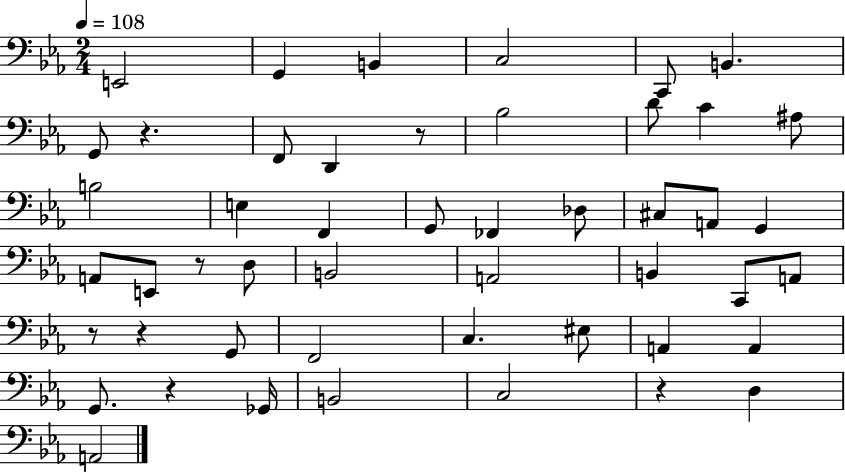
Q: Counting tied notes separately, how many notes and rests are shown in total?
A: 49